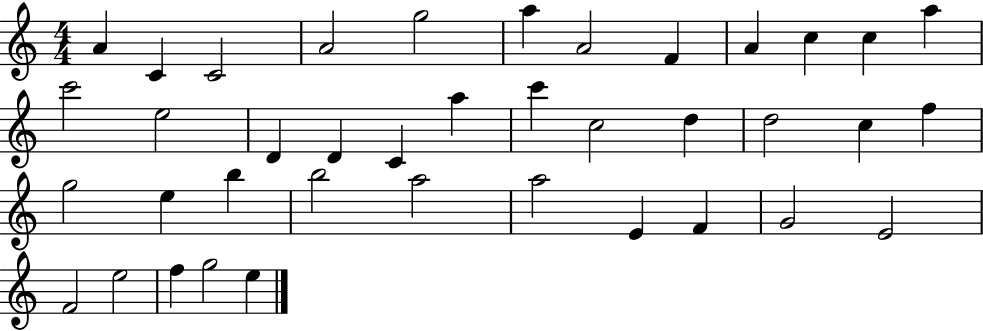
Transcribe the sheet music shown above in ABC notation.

X:1
T:
M:4/4
L:1/8
K:C
A2 C2 C4 | A4 g4 | a2 A4 F2 | A2 c2 c2 a2 |
c'4 e4 | D2 D2 C2 a2 | c'2 c4 d2 | d4 c2 f2 |
g4 e2 b2 | b4 a4 | a4 E2 F2 | G4 E4 |
F4 e4 | f2 g4 e2 |]